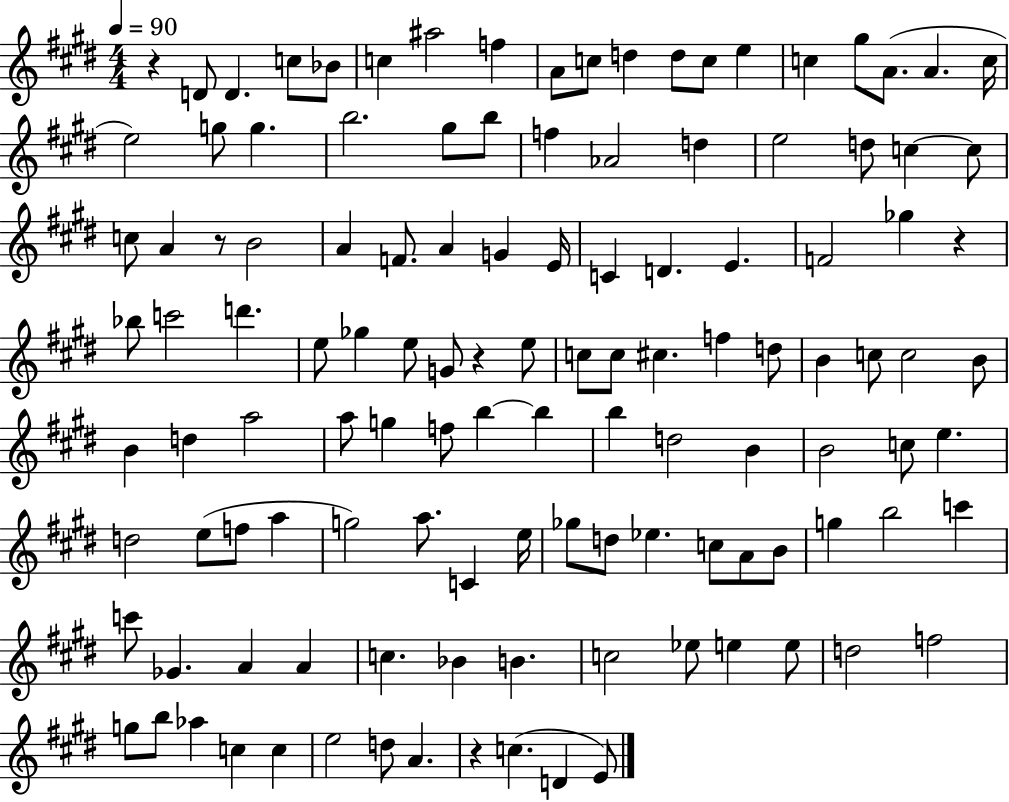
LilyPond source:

{
  \clef treble
  \numericTimeSignature
  \time 4/4
  \key e \major
  \tempo 4 = 90
  r4 d'8 d'4. c''8 bes'8 | c''4 ais''2 f''4 | a'8 c''8 d''4 d''8 c''8 e''4 | c''4 gis''8 a'8.( a'4. c''16 | \break e''2) g''8 g''4. | b''2. gis''8 b''8 | f''4 aes'2 d''4 | e''2 d''8 c''4~ c''8 | \break c''8 a'4 r8 b'2 | a'4 f'8. a'4 g'4 e'16 | c'4 d'4. e'4. | f'2 ges''4 r4 | \break bes''8 c'''2 d'''4. | e''8 ges''4 e''8 g'8 r4 e''8 | c''8 c''8 cis''4. f''4 d''8 | b'4 c''8 c''2 b'8 | \break b'4 d''4 a''2 | a''8 g''4 f''8 b''4~ b''4 | b''4 d''2 b'4 | b'2 c''8 e''4. | \break d''2 e''8( f''8 a''4 | g''2) a''8. c'4 e''16 | ges''8 d''8 ees''4. c''8 a'8 b'8 | g''4 b''2 c'''4 | \break c'''8 ges'4. a'4 a'4 | c''4. bes'4 b'4. | c''2 ees''8 e''4 e''8 | d''2 f''2 | \break g''8 b''8 aes''4 c''4 c''4 | e''2 d''8 a'4. | r4 c''4.( d'4 e'8) | \bar "|."
}